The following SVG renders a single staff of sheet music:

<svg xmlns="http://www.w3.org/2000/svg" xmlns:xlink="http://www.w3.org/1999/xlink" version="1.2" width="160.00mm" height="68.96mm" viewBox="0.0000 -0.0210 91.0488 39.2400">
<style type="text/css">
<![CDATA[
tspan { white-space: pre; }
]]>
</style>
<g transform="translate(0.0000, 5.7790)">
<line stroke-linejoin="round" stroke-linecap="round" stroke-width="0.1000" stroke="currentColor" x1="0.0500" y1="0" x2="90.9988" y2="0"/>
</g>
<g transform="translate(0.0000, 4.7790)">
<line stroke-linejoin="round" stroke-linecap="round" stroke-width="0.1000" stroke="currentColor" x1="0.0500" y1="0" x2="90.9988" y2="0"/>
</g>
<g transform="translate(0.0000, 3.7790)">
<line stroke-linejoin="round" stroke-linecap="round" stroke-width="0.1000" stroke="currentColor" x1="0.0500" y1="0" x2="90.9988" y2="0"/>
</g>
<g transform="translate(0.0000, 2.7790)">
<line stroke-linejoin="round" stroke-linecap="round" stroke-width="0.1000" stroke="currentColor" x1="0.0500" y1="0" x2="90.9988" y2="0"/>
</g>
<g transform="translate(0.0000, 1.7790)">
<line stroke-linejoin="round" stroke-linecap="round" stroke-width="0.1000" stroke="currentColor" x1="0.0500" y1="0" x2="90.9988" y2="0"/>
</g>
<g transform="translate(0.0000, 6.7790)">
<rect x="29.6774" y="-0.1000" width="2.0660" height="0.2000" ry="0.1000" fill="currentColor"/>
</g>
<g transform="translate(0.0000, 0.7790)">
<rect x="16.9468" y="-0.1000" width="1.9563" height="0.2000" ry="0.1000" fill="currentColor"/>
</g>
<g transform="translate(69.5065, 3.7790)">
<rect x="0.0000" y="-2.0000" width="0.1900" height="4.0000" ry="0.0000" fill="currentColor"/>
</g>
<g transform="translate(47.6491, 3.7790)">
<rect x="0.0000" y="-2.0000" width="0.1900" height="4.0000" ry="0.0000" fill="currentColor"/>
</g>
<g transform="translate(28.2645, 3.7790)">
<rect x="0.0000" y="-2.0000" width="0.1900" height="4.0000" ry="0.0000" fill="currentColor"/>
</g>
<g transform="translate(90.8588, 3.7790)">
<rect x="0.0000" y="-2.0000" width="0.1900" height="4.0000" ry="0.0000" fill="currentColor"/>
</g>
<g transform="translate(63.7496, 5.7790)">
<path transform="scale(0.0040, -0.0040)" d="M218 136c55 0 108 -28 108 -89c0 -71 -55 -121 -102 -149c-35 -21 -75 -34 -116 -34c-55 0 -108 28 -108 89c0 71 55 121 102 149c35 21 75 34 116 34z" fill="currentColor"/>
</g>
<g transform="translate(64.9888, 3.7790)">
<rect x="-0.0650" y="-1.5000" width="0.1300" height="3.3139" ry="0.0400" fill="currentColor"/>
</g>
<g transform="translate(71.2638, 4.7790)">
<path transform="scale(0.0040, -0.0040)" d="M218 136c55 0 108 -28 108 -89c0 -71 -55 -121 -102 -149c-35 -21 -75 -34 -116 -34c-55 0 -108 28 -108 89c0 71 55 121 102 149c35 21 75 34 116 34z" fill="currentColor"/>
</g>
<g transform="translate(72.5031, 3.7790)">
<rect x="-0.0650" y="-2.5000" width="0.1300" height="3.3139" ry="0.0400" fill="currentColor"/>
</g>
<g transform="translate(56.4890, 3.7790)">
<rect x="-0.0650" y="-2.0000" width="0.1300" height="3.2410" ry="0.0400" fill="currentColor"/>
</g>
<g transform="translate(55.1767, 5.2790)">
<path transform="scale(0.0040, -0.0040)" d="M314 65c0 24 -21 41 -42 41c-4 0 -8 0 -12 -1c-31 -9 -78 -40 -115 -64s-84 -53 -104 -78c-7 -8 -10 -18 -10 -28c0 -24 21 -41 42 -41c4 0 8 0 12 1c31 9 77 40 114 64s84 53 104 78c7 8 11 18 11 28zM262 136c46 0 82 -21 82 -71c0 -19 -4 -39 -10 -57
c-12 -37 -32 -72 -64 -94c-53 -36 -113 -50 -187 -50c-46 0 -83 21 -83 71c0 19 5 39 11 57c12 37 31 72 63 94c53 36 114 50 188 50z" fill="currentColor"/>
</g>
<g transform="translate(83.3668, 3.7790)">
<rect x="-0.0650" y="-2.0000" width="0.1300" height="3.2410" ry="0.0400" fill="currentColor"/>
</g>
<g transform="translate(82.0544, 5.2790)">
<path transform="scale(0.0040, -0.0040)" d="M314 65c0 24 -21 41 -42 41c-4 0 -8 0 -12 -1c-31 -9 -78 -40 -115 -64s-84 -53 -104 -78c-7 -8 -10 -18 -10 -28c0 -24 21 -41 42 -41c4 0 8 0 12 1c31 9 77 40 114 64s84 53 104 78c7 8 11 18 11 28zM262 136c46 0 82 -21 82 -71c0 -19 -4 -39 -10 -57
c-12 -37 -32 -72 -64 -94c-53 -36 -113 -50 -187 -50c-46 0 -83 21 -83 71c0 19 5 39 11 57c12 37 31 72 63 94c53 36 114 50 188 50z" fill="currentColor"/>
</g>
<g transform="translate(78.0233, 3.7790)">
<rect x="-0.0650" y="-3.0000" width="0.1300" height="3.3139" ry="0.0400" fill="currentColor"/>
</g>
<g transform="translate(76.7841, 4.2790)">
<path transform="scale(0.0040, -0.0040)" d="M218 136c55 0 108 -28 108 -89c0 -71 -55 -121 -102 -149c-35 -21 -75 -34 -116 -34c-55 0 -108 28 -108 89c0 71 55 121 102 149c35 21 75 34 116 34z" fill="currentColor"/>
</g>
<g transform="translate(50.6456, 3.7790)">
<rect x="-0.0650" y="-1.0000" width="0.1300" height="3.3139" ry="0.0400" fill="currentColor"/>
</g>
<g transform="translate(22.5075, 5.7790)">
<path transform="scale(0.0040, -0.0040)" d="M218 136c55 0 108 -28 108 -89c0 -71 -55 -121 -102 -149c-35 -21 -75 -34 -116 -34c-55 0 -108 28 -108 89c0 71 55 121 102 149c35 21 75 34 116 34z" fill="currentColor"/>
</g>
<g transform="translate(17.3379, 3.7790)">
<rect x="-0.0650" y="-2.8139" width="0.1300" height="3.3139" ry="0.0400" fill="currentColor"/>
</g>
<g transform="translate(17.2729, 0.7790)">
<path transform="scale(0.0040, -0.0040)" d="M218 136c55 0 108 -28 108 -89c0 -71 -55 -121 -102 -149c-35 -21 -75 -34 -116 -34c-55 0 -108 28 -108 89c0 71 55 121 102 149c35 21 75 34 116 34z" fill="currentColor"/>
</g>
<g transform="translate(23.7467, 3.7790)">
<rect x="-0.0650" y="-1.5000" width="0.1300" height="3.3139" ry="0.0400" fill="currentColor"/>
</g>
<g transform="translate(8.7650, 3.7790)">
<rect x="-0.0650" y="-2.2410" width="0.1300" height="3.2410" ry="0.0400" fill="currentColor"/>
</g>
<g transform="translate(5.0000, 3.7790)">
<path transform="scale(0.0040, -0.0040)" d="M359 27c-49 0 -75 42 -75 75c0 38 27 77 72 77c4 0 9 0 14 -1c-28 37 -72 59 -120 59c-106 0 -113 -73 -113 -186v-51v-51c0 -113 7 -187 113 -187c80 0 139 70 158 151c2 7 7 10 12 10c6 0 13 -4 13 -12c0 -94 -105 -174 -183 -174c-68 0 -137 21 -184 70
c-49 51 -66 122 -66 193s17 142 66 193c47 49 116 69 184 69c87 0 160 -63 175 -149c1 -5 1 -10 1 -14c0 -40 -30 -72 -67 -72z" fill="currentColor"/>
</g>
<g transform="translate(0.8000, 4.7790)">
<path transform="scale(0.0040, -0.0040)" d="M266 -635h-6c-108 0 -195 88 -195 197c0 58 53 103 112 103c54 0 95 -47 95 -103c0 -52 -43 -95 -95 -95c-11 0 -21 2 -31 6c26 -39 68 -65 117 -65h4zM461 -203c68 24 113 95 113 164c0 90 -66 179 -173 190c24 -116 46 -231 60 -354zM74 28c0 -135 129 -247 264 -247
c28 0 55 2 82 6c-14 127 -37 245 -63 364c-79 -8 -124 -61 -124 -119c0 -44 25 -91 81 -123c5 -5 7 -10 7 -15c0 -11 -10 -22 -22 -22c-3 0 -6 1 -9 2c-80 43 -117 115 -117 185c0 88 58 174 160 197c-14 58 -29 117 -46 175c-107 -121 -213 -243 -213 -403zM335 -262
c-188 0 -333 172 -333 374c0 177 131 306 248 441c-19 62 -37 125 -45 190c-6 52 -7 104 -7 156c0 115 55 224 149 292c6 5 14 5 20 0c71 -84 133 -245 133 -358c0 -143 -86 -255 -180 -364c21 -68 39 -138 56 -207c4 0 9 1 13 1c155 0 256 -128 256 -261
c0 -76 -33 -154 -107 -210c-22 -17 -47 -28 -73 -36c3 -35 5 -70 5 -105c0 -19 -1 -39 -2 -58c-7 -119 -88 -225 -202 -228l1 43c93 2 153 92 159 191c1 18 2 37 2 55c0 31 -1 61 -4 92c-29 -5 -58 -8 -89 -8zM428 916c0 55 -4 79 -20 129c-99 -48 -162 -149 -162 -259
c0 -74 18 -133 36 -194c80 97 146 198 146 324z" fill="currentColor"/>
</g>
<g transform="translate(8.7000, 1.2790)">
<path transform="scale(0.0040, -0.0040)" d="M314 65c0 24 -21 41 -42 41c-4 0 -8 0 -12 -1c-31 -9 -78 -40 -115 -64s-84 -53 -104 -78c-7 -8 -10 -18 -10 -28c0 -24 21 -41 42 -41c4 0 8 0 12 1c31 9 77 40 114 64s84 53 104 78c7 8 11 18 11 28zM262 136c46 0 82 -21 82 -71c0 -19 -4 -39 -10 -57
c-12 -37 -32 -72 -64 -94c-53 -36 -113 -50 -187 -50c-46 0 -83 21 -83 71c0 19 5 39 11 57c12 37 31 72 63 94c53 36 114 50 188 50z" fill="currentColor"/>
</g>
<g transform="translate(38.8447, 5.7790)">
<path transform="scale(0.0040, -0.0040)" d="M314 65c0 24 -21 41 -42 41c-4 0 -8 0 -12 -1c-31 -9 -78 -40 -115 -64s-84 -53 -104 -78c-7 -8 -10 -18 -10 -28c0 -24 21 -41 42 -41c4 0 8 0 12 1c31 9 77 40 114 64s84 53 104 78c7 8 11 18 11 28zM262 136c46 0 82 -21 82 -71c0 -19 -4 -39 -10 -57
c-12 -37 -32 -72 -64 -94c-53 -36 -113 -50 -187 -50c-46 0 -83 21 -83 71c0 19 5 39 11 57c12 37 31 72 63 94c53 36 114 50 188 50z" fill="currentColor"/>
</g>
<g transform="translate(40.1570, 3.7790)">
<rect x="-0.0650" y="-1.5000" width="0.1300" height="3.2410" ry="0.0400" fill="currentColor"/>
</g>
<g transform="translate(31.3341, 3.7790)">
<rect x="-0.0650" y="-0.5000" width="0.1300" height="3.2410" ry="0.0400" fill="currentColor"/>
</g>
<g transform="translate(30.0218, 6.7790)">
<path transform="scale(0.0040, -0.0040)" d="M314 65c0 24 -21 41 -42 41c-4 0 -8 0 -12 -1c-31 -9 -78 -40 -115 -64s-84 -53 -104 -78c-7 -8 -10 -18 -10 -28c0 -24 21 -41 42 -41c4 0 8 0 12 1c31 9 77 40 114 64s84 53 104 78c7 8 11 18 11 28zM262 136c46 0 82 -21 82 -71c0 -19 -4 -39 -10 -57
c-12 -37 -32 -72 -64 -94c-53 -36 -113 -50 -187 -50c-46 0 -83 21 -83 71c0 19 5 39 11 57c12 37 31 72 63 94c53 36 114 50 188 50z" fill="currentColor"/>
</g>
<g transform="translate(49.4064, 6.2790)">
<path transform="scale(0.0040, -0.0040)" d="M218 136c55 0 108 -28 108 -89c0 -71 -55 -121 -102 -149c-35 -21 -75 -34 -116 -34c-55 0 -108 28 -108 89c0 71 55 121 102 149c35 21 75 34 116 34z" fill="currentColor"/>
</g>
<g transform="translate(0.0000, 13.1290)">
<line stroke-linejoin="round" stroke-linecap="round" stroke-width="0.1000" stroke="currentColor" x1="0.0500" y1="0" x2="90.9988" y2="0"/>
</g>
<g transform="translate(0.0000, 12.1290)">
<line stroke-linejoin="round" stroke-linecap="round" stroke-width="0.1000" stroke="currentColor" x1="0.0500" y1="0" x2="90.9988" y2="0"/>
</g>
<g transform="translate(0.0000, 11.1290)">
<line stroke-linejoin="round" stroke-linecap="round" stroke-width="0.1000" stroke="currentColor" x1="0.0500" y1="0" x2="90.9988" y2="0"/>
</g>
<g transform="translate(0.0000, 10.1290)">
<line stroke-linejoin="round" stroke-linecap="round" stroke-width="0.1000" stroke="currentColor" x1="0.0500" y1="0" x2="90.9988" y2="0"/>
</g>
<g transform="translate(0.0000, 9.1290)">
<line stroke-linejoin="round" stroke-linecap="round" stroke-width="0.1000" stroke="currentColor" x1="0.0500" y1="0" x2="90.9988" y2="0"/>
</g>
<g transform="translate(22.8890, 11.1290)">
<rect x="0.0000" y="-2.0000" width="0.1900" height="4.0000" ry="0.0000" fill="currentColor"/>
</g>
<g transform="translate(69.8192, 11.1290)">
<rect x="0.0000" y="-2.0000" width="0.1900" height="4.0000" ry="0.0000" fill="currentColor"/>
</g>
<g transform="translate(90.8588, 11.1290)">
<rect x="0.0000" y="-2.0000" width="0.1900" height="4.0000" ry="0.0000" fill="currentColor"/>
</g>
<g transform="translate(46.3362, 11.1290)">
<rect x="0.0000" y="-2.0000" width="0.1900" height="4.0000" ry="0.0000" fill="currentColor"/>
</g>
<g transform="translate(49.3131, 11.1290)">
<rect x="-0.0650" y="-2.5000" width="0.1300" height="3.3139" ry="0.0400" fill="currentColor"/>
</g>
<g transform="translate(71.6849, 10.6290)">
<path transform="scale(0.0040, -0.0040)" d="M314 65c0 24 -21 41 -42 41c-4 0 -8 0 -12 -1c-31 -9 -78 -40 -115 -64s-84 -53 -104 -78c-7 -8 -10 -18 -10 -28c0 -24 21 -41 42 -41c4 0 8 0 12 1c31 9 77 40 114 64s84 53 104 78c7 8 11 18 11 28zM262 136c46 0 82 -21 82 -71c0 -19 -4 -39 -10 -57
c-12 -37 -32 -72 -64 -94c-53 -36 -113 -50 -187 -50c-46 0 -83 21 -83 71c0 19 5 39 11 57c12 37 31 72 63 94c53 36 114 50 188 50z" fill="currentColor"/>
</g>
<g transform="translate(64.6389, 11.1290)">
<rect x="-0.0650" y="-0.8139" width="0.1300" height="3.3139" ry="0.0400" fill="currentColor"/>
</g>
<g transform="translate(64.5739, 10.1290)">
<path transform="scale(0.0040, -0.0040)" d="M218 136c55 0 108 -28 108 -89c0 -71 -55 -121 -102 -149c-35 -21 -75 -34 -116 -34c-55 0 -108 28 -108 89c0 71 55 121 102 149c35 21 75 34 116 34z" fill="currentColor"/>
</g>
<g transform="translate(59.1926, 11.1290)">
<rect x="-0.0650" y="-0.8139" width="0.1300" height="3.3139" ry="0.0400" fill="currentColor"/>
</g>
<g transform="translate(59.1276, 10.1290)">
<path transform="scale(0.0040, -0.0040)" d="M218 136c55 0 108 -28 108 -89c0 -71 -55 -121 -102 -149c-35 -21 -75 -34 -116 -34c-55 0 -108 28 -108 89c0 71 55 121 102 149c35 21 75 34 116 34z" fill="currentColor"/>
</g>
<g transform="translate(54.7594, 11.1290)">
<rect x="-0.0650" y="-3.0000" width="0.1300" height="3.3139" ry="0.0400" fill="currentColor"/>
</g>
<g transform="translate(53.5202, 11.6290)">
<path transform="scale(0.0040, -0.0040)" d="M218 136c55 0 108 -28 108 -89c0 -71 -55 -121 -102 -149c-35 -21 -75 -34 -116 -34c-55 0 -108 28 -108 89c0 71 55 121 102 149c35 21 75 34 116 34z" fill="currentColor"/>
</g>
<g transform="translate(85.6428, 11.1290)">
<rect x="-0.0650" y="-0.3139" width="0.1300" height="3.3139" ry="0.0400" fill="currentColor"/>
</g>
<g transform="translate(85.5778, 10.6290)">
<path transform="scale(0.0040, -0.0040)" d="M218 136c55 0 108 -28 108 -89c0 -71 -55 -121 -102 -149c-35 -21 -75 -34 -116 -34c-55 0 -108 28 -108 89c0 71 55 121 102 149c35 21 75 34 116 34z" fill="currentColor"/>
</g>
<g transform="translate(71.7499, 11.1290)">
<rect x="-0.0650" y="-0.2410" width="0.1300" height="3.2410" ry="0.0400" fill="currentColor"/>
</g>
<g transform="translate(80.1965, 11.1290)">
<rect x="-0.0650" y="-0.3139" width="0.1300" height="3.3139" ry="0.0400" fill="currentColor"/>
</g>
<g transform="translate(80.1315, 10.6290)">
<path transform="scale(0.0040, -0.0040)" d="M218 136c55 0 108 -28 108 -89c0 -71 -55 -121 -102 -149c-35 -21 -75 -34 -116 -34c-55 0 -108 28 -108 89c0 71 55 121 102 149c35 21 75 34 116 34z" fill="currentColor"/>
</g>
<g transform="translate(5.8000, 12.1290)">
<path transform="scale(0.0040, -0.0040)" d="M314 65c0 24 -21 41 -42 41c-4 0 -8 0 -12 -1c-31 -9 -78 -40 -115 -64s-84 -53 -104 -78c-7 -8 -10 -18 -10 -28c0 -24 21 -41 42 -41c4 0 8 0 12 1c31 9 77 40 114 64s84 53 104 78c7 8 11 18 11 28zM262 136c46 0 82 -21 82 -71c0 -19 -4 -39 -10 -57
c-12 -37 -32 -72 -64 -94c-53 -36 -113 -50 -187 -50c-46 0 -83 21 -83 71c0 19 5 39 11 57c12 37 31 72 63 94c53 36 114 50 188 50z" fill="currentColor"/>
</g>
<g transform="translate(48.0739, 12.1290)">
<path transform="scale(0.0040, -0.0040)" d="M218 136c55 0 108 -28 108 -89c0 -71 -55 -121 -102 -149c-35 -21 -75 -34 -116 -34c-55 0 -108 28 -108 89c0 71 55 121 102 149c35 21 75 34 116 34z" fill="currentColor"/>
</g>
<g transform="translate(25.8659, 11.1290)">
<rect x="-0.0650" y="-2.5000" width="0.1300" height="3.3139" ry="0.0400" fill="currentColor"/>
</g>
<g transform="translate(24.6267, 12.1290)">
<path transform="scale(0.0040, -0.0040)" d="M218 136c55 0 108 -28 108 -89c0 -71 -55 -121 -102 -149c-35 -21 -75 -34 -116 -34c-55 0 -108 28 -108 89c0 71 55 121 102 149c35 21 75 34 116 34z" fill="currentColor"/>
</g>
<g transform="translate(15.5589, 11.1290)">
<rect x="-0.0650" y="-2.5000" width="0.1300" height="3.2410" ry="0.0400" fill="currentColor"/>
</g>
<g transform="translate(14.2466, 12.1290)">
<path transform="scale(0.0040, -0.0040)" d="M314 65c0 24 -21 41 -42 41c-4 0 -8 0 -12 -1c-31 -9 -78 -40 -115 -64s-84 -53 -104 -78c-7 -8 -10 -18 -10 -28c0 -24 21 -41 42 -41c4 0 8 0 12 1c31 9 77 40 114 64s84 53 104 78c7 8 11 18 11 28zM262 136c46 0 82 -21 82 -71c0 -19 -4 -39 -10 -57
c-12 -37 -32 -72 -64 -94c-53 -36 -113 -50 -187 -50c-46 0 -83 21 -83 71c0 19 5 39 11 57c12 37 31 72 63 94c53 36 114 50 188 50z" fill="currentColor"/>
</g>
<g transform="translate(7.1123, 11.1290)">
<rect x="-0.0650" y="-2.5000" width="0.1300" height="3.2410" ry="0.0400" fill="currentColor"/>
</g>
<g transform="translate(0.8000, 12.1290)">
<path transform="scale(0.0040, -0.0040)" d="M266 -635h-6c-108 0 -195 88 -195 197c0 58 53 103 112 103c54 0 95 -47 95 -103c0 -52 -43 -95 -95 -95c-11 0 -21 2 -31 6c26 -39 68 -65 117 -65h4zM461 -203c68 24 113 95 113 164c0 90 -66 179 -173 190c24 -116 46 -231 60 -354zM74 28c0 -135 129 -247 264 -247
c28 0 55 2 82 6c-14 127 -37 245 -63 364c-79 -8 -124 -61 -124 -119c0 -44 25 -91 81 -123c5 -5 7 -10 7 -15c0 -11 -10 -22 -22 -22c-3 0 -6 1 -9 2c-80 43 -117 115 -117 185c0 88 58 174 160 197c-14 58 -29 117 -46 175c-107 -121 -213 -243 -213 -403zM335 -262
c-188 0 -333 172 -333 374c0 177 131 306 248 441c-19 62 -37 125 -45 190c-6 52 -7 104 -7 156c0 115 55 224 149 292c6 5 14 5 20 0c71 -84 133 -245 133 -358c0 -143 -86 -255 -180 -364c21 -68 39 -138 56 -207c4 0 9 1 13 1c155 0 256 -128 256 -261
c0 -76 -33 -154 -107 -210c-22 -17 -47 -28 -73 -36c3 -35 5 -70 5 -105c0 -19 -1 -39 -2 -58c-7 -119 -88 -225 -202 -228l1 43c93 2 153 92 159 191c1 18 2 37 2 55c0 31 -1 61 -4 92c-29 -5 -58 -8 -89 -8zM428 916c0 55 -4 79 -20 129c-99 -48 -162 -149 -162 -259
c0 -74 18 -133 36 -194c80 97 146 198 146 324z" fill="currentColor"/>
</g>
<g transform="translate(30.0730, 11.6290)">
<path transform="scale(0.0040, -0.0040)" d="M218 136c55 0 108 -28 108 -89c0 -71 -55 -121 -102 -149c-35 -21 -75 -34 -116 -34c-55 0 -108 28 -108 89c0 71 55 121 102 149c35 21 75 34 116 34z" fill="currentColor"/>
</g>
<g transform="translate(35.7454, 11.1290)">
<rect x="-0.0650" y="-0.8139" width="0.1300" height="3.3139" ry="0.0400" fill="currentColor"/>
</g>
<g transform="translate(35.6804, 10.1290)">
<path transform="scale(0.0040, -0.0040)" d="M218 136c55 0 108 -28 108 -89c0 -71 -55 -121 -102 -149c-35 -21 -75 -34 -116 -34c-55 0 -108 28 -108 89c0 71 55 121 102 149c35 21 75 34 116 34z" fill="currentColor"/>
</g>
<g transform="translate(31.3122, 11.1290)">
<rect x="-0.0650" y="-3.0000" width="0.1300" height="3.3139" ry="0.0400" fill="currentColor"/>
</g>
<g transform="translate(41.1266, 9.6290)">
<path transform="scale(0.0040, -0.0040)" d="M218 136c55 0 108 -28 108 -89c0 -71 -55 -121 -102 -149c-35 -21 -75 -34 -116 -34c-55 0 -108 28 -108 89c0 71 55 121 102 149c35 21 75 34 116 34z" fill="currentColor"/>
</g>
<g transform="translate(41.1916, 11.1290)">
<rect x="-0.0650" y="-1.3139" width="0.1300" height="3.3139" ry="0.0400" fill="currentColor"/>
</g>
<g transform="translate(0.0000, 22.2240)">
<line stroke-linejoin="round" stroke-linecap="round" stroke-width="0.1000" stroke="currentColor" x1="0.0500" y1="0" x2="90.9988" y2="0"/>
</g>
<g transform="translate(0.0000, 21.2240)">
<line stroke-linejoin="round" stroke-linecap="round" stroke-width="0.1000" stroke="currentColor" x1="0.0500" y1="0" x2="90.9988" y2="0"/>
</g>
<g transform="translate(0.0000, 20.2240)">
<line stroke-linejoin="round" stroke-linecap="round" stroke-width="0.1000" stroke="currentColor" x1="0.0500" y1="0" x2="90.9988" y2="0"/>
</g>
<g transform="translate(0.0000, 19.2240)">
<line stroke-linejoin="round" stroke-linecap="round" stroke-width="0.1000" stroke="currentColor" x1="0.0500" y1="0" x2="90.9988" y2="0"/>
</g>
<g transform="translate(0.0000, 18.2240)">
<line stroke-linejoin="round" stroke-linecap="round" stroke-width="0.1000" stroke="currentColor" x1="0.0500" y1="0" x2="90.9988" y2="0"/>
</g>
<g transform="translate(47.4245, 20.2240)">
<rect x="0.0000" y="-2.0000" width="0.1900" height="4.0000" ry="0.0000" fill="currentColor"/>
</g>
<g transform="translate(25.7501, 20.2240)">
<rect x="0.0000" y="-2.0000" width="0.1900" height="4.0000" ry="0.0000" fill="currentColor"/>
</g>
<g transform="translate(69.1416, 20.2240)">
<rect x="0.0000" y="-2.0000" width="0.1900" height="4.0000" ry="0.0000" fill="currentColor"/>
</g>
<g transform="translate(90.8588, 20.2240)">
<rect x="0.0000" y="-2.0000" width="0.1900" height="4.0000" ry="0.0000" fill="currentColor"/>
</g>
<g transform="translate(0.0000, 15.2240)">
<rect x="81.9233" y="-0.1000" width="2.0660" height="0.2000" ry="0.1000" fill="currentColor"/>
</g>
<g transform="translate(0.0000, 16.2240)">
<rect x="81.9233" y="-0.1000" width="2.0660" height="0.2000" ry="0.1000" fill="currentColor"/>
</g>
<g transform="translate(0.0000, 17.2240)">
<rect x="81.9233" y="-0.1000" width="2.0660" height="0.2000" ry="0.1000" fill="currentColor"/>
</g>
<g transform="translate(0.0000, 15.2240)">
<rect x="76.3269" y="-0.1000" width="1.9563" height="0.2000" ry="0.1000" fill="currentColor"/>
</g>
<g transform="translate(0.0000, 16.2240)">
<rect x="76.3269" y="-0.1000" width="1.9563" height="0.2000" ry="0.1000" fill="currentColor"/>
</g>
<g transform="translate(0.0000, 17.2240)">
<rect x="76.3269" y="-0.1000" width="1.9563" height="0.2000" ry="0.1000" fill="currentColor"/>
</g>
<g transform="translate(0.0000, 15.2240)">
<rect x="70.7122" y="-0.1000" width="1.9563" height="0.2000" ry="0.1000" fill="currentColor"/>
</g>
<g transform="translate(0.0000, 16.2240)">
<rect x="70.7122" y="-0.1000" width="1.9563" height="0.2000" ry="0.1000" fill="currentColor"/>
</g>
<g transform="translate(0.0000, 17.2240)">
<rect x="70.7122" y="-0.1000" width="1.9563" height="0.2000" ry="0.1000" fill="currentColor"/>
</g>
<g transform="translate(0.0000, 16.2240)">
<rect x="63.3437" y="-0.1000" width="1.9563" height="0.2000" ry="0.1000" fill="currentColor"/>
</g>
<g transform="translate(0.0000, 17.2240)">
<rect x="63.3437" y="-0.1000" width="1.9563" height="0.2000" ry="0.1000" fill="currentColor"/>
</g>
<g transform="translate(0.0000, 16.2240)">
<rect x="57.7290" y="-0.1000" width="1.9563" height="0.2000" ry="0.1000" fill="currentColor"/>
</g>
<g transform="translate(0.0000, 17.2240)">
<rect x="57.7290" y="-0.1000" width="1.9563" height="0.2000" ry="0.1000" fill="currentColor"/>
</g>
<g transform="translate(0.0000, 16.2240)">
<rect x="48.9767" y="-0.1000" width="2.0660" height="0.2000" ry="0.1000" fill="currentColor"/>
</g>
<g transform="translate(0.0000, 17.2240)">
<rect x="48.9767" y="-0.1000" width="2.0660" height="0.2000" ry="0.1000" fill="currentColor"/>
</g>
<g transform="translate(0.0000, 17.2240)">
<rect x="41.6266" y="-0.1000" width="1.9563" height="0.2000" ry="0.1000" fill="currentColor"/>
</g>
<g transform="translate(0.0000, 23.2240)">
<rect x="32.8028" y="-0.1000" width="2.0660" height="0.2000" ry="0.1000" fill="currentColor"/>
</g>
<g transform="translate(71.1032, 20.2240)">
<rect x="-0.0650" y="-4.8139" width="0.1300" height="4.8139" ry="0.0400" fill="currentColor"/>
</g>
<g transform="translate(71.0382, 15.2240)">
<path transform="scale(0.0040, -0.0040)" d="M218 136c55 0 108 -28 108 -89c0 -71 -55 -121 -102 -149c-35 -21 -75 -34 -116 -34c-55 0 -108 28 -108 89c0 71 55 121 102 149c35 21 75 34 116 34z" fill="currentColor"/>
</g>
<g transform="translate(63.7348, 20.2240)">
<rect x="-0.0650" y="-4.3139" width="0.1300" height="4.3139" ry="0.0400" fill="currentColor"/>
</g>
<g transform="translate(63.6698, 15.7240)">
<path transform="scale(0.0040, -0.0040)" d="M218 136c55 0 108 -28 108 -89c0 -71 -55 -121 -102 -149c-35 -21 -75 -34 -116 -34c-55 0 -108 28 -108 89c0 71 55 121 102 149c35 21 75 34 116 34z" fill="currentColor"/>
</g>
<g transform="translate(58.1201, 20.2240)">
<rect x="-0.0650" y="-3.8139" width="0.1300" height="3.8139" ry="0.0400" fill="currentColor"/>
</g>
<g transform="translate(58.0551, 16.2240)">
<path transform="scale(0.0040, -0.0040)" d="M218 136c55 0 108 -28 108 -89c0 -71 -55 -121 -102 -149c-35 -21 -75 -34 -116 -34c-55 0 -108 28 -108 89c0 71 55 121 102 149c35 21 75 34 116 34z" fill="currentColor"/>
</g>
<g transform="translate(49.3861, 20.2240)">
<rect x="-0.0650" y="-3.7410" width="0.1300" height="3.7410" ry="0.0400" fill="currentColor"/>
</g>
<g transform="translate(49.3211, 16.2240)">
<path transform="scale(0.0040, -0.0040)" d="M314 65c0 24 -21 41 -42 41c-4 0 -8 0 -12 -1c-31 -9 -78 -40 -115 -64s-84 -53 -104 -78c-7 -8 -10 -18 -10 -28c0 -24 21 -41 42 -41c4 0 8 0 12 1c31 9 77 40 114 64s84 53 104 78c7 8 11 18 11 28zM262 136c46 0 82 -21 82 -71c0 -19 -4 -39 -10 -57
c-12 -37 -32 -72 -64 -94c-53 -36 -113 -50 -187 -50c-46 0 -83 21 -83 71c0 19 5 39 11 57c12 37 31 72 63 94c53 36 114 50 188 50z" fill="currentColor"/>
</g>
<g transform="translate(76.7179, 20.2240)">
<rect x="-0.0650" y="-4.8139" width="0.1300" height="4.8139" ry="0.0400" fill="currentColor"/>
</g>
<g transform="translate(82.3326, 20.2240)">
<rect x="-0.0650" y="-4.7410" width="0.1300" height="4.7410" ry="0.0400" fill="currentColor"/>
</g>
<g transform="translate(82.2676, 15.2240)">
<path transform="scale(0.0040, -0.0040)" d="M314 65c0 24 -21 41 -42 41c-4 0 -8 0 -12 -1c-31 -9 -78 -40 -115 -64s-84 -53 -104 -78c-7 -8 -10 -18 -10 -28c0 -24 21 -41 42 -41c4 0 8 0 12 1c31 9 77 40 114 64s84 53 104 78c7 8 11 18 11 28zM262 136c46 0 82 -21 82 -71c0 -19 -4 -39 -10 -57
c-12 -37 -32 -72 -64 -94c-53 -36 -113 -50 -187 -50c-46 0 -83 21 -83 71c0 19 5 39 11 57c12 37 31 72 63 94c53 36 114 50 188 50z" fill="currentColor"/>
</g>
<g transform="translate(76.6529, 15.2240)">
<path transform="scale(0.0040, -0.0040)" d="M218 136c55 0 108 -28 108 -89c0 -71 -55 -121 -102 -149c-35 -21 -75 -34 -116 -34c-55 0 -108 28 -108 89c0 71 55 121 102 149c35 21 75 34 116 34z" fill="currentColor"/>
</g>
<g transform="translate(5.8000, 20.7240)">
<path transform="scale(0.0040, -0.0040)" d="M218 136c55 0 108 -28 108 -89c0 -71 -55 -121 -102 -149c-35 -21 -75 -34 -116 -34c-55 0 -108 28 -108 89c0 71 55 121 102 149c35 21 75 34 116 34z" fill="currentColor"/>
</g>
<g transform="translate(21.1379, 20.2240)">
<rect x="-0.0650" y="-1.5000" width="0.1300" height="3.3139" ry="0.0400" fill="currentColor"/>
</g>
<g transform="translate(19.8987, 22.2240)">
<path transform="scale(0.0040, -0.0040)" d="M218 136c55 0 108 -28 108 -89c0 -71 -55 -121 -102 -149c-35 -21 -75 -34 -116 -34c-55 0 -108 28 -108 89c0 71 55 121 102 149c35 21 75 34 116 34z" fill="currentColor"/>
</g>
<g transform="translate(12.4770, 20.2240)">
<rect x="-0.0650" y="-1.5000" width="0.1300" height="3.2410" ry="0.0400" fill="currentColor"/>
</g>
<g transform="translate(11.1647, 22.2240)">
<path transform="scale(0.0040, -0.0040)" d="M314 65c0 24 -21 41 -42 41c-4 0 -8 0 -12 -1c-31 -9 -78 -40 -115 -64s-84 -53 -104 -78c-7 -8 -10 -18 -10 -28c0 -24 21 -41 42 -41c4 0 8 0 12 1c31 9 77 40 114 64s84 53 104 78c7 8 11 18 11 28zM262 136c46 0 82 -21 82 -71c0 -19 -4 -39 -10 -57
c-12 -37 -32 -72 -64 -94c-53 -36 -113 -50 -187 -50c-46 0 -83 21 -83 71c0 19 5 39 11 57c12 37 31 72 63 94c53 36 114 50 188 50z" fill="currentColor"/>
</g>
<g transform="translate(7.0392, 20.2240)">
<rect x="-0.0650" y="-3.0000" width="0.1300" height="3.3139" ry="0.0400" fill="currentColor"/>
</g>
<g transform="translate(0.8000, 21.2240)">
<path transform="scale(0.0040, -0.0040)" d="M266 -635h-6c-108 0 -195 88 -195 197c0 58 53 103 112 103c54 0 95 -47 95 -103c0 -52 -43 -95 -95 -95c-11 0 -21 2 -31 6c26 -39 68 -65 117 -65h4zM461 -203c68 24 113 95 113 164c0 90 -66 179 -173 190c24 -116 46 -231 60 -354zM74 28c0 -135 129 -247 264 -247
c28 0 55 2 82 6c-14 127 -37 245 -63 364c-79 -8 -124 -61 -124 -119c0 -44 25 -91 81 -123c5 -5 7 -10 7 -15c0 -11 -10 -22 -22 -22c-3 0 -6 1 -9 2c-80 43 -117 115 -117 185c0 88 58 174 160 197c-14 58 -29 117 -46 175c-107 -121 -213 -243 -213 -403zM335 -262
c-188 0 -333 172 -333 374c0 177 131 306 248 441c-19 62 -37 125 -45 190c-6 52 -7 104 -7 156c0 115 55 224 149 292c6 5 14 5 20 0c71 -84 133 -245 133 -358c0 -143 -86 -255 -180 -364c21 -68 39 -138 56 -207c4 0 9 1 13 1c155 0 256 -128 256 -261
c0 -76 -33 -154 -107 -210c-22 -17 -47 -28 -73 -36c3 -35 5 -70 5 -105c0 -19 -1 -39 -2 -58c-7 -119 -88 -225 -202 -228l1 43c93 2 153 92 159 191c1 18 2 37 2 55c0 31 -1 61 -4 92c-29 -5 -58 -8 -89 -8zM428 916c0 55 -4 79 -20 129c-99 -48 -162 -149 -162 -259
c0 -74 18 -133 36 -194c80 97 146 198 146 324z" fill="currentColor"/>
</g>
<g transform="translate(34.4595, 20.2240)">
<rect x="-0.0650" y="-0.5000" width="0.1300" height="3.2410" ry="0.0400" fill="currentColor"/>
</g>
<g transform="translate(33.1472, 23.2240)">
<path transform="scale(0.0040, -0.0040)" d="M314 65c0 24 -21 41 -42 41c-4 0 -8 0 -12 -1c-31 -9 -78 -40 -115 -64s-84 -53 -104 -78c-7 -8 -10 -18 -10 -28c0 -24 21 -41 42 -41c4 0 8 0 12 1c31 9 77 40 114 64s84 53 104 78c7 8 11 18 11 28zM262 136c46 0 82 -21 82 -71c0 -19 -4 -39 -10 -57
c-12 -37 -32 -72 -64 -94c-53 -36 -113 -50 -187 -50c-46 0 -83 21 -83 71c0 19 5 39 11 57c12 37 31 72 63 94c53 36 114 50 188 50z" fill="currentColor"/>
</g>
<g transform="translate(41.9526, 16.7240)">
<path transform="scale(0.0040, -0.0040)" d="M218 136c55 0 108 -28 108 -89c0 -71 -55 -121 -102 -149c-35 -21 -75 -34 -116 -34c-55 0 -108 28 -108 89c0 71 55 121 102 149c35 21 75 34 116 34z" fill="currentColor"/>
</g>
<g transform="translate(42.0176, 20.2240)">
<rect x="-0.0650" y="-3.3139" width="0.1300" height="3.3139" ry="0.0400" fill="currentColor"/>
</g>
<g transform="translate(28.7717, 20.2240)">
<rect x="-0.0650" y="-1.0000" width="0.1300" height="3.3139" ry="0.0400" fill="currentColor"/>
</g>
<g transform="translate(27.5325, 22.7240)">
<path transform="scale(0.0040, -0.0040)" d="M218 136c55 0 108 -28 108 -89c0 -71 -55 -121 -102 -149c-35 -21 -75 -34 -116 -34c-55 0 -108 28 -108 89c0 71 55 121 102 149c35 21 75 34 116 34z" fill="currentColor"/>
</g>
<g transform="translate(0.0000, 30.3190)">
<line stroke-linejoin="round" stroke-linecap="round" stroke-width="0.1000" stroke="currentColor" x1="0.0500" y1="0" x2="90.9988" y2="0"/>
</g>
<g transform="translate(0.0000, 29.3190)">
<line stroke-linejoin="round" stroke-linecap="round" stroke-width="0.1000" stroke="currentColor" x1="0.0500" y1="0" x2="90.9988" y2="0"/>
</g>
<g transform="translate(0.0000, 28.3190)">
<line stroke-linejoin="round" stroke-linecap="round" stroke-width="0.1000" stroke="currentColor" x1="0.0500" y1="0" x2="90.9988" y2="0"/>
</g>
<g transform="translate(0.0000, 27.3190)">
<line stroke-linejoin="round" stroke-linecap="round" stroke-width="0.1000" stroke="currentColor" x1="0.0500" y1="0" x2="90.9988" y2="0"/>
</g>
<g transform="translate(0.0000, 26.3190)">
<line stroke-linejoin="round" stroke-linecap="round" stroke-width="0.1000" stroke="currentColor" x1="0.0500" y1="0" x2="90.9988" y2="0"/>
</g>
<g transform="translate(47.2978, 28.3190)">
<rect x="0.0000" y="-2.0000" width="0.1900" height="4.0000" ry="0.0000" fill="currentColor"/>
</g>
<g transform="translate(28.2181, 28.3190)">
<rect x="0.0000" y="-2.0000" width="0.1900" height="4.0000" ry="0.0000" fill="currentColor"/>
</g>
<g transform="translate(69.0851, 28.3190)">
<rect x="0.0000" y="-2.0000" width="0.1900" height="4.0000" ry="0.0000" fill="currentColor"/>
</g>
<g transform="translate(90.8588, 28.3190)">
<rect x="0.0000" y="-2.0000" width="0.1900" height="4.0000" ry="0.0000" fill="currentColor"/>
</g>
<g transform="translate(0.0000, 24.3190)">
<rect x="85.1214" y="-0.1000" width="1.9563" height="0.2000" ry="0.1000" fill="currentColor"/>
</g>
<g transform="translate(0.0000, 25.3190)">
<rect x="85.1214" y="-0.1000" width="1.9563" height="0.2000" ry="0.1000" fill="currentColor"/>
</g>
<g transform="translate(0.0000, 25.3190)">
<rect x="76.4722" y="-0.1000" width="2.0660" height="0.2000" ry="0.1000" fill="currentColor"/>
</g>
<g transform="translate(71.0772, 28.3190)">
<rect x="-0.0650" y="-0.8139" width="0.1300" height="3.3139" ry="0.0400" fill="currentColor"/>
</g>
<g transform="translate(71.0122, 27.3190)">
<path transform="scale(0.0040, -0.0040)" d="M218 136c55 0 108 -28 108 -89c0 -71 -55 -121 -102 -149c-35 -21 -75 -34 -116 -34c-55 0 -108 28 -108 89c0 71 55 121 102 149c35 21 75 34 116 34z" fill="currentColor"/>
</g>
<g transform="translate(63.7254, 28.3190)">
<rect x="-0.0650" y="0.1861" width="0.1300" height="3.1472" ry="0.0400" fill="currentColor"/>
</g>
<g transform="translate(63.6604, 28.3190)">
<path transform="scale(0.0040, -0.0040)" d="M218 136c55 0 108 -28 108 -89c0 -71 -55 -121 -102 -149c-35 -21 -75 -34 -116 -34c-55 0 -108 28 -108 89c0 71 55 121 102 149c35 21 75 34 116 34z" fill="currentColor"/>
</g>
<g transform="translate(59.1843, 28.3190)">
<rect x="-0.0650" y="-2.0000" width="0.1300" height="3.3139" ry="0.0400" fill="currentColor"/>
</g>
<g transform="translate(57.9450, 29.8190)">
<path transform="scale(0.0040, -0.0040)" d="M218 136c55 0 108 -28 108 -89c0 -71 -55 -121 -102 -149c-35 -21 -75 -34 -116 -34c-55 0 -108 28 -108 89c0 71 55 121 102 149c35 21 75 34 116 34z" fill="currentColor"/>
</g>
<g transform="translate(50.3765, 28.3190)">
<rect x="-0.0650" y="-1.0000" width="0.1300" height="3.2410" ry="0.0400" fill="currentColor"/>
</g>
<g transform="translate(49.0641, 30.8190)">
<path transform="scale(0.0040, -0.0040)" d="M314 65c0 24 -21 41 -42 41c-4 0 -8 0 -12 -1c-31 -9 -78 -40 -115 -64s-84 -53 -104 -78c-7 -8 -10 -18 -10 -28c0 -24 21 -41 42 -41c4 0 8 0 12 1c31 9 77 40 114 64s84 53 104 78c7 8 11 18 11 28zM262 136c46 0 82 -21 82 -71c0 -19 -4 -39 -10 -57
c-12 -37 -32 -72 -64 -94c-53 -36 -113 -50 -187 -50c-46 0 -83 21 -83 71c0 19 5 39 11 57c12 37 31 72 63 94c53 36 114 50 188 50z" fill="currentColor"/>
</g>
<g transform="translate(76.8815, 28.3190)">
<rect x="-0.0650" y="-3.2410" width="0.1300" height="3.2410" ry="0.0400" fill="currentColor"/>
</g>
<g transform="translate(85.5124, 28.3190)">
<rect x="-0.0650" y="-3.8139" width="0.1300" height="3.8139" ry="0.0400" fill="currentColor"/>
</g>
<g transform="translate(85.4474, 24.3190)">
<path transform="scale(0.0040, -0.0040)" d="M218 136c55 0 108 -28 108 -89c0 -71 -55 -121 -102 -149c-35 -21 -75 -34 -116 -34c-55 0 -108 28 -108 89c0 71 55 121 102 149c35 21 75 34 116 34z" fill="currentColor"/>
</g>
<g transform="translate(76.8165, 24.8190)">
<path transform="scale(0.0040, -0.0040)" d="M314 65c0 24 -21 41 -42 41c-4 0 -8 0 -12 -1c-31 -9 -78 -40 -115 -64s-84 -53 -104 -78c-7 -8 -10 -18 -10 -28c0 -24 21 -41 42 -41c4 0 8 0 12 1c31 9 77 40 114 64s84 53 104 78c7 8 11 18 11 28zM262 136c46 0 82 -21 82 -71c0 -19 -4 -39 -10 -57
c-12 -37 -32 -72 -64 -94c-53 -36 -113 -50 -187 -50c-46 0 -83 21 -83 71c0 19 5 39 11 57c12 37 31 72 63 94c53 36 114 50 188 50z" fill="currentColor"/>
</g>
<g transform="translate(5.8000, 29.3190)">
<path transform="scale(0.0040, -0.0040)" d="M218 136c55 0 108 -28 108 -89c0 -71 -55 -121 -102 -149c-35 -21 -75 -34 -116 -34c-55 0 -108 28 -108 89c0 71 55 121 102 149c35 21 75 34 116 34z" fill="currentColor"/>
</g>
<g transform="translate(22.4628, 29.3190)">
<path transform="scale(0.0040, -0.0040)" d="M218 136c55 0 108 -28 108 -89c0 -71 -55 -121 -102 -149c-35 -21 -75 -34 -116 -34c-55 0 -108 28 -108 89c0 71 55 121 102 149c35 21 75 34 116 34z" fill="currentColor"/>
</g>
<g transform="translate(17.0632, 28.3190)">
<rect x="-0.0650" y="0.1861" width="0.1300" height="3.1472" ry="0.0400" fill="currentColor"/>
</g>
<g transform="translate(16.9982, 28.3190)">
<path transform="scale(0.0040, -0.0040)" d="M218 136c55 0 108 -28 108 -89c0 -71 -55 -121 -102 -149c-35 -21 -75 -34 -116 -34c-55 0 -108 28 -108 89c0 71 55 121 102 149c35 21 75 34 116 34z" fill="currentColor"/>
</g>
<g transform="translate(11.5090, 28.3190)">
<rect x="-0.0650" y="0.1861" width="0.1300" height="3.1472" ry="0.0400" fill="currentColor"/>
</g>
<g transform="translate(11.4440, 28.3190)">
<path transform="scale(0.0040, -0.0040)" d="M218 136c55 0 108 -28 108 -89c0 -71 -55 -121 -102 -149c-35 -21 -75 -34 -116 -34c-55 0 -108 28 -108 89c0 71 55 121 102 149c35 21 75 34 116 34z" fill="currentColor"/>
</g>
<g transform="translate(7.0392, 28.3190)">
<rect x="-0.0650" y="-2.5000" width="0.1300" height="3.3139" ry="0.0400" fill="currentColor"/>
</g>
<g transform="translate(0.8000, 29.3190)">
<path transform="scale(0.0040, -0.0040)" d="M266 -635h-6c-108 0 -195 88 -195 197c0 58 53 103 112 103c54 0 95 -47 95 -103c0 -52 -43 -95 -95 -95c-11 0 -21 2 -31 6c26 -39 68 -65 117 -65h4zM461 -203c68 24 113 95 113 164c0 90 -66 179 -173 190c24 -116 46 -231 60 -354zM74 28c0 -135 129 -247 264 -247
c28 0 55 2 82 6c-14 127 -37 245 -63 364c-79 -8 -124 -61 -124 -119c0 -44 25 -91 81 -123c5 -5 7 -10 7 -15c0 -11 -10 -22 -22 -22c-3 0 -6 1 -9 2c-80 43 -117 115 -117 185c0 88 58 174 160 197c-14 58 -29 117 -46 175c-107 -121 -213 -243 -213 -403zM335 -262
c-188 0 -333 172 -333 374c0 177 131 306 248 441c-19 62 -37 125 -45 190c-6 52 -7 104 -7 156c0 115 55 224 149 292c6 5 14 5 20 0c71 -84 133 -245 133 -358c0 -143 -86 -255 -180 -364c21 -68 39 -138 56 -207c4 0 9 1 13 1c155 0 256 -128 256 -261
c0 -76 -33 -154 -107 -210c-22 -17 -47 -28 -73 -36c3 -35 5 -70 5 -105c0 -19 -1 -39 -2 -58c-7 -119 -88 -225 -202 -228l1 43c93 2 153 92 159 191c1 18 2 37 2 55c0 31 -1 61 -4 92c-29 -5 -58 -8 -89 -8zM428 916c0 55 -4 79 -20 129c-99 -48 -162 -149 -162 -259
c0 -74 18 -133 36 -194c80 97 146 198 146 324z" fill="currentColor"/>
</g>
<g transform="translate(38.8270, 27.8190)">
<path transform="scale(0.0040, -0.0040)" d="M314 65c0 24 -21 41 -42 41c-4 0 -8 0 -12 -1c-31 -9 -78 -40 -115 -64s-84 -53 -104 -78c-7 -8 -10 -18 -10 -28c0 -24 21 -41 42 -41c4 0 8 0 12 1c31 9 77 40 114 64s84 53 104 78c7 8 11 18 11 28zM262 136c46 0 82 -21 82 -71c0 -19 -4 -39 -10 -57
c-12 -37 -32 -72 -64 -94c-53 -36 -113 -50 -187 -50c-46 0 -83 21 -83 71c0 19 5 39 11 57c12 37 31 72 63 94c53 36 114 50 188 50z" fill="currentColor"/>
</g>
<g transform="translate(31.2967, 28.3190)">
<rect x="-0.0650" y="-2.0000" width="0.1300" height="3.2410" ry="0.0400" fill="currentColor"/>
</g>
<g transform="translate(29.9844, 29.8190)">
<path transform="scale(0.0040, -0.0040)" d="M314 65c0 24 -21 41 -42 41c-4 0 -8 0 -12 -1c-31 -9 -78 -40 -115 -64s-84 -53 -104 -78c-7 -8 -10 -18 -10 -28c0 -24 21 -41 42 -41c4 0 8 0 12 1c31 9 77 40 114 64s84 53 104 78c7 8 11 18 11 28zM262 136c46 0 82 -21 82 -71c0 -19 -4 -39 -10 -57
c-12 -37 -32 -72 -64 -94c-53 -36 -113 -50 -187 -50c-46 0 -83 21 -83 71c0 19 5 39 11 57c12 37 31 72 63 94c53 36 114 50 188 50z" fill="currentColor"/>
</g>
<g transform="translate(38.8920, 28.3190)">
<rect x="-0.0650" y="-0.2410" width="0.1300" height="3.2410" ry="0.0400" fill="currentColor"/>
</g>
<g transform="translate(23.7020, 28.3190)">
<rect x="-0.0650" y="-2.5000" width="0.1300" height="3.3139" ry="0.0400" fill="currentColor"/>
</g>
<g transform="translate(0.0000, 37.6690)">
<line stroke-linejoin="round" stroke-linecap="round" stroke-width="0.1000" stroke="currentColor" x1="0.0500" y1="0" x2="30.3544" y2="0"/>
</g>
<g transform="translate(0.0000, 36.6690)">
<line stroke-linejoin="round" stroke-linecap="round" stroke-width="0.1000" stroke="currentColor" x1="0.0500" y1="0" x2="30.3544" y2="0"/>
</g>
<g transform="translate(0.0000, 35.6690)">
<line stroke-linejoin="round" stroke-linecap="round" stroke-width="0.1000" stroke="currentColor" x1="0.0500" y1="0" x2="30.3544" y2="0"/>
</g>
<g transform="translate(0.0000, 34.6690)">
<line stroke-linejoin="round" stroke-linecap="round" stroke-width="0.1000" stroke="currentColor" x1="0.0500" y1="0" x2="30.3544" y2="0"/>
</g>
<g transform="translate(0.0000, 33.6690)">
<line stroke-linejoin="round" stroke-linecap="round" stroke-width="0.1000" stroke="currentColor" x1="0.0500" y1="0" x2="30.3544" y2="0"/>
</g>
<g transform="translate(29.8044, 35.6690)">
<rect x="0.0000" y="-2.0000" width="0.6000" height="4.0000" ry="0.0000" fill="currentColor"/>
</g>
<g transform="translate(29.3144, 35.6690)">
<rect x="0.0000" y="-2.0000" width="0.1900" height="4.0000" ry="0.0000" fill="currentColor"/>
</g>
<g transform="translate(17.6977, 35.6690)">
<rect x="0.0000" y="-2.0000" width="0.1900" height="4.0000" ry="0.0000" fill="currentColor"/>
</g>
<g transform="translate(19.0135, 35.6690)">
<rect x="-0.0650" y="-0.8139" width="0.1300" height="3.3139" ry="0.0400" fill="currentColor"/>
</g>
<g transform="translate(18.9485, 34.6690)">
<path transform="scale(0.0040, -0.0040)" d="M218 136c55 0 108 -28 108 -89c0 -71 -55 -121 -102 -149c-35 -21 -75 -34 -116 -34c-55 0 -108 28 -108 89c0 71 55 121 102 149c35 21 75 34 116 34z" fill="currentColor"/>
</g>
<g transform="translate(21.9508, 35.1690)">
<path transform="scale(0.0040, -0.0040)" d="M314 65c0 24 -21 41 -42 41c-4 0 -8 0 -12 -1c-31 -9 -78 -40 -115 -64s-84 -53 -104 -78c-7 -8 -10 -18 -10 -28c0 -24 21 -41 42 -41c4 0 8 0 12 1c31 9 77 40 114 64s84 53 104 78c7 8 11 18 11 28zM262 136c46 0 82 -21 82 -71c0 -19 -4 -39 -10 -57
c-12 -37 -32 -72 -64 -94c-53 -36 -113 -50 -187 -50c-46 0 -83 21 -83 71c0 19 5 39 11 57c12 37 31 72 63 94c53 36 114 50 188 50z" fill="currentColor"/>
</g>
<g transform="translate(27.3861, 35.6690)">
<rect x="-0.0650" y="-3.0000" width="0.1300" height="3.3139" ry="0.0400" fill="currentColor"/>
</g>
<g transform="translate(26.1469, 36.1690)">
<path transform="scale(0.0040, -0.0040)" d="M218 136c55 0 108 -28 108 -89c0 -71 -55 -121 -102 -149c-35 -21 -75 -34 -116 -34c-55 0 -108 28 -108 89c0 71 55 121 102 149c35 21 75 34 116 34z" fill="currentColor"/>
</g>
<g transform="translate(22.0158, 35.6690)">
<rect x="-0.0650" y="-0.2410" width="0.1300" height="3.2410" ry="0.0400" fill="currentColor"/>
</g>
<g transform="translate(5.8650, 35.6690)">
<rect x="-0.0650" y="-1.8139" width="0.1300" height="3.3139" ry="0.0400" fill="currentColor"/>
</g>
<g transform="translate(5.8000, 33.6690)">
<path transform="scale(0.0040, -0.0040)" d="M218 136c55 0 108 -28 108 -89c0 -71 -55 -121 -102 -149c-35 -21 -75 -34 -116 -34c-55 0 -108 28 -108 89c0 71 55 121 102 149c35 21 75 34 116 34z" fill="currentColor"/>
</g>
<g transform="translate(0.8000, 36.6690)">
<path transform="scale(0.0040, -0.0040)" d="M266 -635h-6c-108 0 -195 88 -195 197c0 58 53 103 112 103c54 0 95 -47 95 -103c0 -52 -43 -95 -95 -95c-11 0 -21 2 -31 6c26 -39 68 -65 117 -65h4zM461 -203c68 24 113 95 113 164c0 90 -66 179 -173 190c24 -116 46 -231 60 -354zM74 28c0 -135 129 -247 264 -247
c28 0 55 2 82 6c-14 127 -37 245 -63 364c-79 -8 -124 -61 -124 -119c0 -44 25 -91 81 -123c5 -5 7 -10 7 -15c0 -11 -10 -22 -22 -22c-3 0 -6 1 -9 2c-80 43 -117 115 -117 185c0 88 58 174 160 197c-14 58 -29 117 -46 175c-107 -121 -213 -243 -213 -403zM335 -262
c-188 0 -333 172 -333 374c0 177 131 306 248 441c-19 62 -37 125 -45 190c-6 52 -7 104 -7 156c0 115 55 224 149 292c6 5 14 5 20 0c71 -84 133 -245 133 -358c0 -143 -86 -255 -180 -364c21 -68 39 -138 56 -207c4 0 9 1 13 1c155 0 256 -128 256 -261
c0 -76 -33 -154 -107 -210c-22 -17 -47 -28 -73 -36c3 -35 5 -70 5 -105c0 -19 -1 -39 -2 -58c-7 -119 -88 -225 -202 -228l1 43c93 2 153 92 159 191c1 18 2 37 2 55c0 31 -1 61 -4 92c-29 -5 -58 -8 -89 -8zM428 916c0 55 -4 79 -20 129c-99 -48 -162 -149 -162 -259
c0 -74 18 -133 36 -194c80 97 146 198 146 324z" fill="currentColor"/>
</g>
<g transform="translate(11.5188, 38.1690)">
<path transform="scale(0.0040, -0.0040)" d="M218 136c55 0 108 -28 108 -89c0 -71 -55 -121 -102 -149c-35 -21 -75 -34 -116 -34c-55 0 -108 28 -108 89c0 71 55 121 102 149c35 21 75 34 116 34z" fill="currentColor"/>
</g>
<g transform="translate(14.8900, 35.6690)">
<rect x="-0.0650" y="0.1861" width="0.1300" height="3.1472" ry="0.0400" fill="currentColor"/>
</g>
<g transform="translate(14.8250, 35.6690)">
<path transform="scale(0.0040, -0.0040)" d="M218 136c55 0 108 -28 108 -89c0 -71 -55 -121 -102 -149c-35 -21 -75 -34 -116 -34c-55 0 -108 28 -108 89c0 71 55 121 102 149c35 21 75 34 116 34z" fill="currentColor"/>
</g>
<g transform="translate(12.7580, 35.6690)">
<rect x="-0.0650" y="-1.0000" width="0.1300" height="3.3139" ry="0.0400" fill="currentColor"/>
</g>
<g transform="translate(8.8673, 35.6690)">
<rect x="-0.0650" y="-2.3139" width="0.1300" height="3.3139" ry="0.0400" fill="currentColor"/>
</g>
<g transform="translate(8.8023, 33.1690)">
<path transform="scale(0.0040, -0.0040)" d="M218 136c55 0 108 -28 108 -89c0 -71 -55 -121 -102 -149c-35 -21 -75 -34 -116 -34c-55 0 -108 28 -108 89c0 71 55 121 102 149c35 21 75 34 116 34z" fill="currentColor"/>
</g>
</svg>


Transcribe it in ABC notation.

X:1
T:
M:C
L:1/8
K:C
g4 a2 E2 | C4 E4 | D2 F4 E2 | G2 A2 F4 |
G4 G4 | G2 A2 d2 e2 | G2 A2 d2 d2 | c4 c2 c2 |
A2 E4 E2 | D2 C4 b2 | c'4 c'2 d'2 | e'2 e'2 e'4 |
G2 B2 B2 G2 | F4 c4 | D4 F2 B2 | d2 b4 c'2 |
f2 g2 D2 B2 | d2 c4 A2 |]